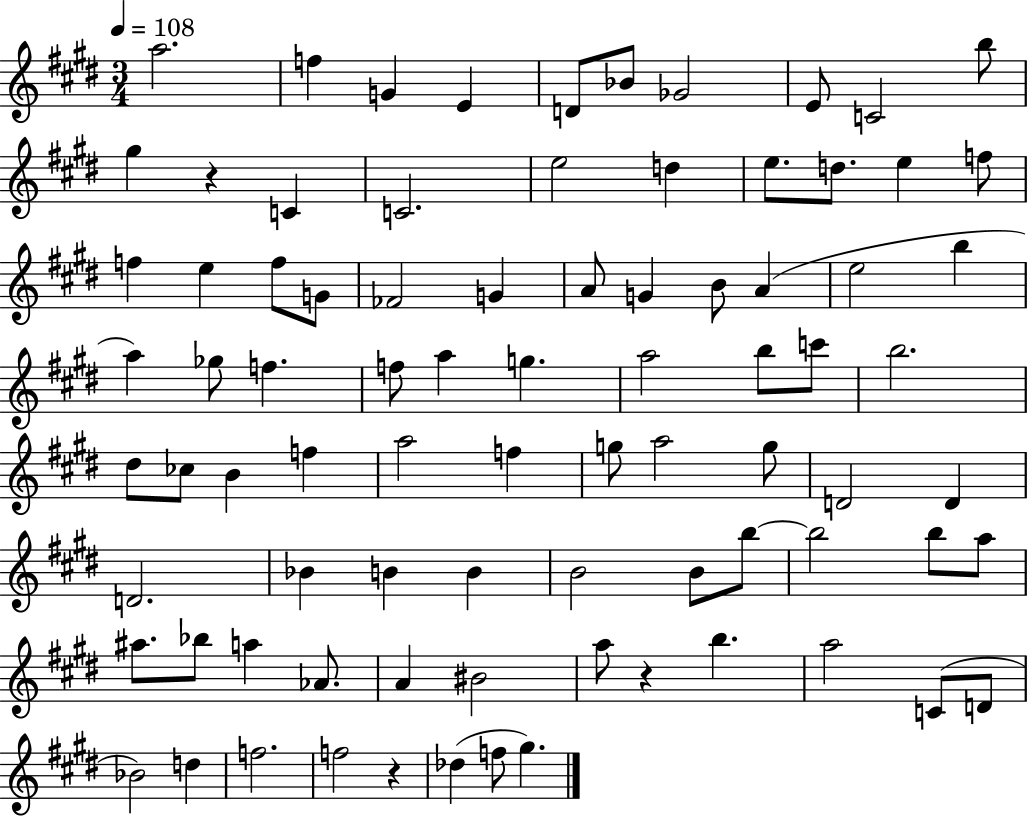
X:1
T:
M:3/4
L:1/8
Q:1/4=108
K:E
a6 | =f2 =G2 E2 | =D _B _G4 | E =C4 b |
g2 z2 =C2 | =C6 | e4 =d2 | e3/2 =d3/2 e2 =f |
=f2 e2 =f =G | _F4 =G2 | A =G2 B (A2 | e4 b2 |
a2) _g =f3 | =f a2 =g3 | a4 b =c' | b6 |
d _c B2 =f2 | a4 =f2 | =g a4 =g | =D4 =D2 |
=D6 | _B2 =B2 =B2 | B4 B b- | b4 b a |
^a3/2 _b =a2 _A3/2 | A2 ^B4 | a z2 b3 | a4 (=C =D |
_B4) =d2 | =f6 | =f4 z2 | (_d2 =f g3) |]